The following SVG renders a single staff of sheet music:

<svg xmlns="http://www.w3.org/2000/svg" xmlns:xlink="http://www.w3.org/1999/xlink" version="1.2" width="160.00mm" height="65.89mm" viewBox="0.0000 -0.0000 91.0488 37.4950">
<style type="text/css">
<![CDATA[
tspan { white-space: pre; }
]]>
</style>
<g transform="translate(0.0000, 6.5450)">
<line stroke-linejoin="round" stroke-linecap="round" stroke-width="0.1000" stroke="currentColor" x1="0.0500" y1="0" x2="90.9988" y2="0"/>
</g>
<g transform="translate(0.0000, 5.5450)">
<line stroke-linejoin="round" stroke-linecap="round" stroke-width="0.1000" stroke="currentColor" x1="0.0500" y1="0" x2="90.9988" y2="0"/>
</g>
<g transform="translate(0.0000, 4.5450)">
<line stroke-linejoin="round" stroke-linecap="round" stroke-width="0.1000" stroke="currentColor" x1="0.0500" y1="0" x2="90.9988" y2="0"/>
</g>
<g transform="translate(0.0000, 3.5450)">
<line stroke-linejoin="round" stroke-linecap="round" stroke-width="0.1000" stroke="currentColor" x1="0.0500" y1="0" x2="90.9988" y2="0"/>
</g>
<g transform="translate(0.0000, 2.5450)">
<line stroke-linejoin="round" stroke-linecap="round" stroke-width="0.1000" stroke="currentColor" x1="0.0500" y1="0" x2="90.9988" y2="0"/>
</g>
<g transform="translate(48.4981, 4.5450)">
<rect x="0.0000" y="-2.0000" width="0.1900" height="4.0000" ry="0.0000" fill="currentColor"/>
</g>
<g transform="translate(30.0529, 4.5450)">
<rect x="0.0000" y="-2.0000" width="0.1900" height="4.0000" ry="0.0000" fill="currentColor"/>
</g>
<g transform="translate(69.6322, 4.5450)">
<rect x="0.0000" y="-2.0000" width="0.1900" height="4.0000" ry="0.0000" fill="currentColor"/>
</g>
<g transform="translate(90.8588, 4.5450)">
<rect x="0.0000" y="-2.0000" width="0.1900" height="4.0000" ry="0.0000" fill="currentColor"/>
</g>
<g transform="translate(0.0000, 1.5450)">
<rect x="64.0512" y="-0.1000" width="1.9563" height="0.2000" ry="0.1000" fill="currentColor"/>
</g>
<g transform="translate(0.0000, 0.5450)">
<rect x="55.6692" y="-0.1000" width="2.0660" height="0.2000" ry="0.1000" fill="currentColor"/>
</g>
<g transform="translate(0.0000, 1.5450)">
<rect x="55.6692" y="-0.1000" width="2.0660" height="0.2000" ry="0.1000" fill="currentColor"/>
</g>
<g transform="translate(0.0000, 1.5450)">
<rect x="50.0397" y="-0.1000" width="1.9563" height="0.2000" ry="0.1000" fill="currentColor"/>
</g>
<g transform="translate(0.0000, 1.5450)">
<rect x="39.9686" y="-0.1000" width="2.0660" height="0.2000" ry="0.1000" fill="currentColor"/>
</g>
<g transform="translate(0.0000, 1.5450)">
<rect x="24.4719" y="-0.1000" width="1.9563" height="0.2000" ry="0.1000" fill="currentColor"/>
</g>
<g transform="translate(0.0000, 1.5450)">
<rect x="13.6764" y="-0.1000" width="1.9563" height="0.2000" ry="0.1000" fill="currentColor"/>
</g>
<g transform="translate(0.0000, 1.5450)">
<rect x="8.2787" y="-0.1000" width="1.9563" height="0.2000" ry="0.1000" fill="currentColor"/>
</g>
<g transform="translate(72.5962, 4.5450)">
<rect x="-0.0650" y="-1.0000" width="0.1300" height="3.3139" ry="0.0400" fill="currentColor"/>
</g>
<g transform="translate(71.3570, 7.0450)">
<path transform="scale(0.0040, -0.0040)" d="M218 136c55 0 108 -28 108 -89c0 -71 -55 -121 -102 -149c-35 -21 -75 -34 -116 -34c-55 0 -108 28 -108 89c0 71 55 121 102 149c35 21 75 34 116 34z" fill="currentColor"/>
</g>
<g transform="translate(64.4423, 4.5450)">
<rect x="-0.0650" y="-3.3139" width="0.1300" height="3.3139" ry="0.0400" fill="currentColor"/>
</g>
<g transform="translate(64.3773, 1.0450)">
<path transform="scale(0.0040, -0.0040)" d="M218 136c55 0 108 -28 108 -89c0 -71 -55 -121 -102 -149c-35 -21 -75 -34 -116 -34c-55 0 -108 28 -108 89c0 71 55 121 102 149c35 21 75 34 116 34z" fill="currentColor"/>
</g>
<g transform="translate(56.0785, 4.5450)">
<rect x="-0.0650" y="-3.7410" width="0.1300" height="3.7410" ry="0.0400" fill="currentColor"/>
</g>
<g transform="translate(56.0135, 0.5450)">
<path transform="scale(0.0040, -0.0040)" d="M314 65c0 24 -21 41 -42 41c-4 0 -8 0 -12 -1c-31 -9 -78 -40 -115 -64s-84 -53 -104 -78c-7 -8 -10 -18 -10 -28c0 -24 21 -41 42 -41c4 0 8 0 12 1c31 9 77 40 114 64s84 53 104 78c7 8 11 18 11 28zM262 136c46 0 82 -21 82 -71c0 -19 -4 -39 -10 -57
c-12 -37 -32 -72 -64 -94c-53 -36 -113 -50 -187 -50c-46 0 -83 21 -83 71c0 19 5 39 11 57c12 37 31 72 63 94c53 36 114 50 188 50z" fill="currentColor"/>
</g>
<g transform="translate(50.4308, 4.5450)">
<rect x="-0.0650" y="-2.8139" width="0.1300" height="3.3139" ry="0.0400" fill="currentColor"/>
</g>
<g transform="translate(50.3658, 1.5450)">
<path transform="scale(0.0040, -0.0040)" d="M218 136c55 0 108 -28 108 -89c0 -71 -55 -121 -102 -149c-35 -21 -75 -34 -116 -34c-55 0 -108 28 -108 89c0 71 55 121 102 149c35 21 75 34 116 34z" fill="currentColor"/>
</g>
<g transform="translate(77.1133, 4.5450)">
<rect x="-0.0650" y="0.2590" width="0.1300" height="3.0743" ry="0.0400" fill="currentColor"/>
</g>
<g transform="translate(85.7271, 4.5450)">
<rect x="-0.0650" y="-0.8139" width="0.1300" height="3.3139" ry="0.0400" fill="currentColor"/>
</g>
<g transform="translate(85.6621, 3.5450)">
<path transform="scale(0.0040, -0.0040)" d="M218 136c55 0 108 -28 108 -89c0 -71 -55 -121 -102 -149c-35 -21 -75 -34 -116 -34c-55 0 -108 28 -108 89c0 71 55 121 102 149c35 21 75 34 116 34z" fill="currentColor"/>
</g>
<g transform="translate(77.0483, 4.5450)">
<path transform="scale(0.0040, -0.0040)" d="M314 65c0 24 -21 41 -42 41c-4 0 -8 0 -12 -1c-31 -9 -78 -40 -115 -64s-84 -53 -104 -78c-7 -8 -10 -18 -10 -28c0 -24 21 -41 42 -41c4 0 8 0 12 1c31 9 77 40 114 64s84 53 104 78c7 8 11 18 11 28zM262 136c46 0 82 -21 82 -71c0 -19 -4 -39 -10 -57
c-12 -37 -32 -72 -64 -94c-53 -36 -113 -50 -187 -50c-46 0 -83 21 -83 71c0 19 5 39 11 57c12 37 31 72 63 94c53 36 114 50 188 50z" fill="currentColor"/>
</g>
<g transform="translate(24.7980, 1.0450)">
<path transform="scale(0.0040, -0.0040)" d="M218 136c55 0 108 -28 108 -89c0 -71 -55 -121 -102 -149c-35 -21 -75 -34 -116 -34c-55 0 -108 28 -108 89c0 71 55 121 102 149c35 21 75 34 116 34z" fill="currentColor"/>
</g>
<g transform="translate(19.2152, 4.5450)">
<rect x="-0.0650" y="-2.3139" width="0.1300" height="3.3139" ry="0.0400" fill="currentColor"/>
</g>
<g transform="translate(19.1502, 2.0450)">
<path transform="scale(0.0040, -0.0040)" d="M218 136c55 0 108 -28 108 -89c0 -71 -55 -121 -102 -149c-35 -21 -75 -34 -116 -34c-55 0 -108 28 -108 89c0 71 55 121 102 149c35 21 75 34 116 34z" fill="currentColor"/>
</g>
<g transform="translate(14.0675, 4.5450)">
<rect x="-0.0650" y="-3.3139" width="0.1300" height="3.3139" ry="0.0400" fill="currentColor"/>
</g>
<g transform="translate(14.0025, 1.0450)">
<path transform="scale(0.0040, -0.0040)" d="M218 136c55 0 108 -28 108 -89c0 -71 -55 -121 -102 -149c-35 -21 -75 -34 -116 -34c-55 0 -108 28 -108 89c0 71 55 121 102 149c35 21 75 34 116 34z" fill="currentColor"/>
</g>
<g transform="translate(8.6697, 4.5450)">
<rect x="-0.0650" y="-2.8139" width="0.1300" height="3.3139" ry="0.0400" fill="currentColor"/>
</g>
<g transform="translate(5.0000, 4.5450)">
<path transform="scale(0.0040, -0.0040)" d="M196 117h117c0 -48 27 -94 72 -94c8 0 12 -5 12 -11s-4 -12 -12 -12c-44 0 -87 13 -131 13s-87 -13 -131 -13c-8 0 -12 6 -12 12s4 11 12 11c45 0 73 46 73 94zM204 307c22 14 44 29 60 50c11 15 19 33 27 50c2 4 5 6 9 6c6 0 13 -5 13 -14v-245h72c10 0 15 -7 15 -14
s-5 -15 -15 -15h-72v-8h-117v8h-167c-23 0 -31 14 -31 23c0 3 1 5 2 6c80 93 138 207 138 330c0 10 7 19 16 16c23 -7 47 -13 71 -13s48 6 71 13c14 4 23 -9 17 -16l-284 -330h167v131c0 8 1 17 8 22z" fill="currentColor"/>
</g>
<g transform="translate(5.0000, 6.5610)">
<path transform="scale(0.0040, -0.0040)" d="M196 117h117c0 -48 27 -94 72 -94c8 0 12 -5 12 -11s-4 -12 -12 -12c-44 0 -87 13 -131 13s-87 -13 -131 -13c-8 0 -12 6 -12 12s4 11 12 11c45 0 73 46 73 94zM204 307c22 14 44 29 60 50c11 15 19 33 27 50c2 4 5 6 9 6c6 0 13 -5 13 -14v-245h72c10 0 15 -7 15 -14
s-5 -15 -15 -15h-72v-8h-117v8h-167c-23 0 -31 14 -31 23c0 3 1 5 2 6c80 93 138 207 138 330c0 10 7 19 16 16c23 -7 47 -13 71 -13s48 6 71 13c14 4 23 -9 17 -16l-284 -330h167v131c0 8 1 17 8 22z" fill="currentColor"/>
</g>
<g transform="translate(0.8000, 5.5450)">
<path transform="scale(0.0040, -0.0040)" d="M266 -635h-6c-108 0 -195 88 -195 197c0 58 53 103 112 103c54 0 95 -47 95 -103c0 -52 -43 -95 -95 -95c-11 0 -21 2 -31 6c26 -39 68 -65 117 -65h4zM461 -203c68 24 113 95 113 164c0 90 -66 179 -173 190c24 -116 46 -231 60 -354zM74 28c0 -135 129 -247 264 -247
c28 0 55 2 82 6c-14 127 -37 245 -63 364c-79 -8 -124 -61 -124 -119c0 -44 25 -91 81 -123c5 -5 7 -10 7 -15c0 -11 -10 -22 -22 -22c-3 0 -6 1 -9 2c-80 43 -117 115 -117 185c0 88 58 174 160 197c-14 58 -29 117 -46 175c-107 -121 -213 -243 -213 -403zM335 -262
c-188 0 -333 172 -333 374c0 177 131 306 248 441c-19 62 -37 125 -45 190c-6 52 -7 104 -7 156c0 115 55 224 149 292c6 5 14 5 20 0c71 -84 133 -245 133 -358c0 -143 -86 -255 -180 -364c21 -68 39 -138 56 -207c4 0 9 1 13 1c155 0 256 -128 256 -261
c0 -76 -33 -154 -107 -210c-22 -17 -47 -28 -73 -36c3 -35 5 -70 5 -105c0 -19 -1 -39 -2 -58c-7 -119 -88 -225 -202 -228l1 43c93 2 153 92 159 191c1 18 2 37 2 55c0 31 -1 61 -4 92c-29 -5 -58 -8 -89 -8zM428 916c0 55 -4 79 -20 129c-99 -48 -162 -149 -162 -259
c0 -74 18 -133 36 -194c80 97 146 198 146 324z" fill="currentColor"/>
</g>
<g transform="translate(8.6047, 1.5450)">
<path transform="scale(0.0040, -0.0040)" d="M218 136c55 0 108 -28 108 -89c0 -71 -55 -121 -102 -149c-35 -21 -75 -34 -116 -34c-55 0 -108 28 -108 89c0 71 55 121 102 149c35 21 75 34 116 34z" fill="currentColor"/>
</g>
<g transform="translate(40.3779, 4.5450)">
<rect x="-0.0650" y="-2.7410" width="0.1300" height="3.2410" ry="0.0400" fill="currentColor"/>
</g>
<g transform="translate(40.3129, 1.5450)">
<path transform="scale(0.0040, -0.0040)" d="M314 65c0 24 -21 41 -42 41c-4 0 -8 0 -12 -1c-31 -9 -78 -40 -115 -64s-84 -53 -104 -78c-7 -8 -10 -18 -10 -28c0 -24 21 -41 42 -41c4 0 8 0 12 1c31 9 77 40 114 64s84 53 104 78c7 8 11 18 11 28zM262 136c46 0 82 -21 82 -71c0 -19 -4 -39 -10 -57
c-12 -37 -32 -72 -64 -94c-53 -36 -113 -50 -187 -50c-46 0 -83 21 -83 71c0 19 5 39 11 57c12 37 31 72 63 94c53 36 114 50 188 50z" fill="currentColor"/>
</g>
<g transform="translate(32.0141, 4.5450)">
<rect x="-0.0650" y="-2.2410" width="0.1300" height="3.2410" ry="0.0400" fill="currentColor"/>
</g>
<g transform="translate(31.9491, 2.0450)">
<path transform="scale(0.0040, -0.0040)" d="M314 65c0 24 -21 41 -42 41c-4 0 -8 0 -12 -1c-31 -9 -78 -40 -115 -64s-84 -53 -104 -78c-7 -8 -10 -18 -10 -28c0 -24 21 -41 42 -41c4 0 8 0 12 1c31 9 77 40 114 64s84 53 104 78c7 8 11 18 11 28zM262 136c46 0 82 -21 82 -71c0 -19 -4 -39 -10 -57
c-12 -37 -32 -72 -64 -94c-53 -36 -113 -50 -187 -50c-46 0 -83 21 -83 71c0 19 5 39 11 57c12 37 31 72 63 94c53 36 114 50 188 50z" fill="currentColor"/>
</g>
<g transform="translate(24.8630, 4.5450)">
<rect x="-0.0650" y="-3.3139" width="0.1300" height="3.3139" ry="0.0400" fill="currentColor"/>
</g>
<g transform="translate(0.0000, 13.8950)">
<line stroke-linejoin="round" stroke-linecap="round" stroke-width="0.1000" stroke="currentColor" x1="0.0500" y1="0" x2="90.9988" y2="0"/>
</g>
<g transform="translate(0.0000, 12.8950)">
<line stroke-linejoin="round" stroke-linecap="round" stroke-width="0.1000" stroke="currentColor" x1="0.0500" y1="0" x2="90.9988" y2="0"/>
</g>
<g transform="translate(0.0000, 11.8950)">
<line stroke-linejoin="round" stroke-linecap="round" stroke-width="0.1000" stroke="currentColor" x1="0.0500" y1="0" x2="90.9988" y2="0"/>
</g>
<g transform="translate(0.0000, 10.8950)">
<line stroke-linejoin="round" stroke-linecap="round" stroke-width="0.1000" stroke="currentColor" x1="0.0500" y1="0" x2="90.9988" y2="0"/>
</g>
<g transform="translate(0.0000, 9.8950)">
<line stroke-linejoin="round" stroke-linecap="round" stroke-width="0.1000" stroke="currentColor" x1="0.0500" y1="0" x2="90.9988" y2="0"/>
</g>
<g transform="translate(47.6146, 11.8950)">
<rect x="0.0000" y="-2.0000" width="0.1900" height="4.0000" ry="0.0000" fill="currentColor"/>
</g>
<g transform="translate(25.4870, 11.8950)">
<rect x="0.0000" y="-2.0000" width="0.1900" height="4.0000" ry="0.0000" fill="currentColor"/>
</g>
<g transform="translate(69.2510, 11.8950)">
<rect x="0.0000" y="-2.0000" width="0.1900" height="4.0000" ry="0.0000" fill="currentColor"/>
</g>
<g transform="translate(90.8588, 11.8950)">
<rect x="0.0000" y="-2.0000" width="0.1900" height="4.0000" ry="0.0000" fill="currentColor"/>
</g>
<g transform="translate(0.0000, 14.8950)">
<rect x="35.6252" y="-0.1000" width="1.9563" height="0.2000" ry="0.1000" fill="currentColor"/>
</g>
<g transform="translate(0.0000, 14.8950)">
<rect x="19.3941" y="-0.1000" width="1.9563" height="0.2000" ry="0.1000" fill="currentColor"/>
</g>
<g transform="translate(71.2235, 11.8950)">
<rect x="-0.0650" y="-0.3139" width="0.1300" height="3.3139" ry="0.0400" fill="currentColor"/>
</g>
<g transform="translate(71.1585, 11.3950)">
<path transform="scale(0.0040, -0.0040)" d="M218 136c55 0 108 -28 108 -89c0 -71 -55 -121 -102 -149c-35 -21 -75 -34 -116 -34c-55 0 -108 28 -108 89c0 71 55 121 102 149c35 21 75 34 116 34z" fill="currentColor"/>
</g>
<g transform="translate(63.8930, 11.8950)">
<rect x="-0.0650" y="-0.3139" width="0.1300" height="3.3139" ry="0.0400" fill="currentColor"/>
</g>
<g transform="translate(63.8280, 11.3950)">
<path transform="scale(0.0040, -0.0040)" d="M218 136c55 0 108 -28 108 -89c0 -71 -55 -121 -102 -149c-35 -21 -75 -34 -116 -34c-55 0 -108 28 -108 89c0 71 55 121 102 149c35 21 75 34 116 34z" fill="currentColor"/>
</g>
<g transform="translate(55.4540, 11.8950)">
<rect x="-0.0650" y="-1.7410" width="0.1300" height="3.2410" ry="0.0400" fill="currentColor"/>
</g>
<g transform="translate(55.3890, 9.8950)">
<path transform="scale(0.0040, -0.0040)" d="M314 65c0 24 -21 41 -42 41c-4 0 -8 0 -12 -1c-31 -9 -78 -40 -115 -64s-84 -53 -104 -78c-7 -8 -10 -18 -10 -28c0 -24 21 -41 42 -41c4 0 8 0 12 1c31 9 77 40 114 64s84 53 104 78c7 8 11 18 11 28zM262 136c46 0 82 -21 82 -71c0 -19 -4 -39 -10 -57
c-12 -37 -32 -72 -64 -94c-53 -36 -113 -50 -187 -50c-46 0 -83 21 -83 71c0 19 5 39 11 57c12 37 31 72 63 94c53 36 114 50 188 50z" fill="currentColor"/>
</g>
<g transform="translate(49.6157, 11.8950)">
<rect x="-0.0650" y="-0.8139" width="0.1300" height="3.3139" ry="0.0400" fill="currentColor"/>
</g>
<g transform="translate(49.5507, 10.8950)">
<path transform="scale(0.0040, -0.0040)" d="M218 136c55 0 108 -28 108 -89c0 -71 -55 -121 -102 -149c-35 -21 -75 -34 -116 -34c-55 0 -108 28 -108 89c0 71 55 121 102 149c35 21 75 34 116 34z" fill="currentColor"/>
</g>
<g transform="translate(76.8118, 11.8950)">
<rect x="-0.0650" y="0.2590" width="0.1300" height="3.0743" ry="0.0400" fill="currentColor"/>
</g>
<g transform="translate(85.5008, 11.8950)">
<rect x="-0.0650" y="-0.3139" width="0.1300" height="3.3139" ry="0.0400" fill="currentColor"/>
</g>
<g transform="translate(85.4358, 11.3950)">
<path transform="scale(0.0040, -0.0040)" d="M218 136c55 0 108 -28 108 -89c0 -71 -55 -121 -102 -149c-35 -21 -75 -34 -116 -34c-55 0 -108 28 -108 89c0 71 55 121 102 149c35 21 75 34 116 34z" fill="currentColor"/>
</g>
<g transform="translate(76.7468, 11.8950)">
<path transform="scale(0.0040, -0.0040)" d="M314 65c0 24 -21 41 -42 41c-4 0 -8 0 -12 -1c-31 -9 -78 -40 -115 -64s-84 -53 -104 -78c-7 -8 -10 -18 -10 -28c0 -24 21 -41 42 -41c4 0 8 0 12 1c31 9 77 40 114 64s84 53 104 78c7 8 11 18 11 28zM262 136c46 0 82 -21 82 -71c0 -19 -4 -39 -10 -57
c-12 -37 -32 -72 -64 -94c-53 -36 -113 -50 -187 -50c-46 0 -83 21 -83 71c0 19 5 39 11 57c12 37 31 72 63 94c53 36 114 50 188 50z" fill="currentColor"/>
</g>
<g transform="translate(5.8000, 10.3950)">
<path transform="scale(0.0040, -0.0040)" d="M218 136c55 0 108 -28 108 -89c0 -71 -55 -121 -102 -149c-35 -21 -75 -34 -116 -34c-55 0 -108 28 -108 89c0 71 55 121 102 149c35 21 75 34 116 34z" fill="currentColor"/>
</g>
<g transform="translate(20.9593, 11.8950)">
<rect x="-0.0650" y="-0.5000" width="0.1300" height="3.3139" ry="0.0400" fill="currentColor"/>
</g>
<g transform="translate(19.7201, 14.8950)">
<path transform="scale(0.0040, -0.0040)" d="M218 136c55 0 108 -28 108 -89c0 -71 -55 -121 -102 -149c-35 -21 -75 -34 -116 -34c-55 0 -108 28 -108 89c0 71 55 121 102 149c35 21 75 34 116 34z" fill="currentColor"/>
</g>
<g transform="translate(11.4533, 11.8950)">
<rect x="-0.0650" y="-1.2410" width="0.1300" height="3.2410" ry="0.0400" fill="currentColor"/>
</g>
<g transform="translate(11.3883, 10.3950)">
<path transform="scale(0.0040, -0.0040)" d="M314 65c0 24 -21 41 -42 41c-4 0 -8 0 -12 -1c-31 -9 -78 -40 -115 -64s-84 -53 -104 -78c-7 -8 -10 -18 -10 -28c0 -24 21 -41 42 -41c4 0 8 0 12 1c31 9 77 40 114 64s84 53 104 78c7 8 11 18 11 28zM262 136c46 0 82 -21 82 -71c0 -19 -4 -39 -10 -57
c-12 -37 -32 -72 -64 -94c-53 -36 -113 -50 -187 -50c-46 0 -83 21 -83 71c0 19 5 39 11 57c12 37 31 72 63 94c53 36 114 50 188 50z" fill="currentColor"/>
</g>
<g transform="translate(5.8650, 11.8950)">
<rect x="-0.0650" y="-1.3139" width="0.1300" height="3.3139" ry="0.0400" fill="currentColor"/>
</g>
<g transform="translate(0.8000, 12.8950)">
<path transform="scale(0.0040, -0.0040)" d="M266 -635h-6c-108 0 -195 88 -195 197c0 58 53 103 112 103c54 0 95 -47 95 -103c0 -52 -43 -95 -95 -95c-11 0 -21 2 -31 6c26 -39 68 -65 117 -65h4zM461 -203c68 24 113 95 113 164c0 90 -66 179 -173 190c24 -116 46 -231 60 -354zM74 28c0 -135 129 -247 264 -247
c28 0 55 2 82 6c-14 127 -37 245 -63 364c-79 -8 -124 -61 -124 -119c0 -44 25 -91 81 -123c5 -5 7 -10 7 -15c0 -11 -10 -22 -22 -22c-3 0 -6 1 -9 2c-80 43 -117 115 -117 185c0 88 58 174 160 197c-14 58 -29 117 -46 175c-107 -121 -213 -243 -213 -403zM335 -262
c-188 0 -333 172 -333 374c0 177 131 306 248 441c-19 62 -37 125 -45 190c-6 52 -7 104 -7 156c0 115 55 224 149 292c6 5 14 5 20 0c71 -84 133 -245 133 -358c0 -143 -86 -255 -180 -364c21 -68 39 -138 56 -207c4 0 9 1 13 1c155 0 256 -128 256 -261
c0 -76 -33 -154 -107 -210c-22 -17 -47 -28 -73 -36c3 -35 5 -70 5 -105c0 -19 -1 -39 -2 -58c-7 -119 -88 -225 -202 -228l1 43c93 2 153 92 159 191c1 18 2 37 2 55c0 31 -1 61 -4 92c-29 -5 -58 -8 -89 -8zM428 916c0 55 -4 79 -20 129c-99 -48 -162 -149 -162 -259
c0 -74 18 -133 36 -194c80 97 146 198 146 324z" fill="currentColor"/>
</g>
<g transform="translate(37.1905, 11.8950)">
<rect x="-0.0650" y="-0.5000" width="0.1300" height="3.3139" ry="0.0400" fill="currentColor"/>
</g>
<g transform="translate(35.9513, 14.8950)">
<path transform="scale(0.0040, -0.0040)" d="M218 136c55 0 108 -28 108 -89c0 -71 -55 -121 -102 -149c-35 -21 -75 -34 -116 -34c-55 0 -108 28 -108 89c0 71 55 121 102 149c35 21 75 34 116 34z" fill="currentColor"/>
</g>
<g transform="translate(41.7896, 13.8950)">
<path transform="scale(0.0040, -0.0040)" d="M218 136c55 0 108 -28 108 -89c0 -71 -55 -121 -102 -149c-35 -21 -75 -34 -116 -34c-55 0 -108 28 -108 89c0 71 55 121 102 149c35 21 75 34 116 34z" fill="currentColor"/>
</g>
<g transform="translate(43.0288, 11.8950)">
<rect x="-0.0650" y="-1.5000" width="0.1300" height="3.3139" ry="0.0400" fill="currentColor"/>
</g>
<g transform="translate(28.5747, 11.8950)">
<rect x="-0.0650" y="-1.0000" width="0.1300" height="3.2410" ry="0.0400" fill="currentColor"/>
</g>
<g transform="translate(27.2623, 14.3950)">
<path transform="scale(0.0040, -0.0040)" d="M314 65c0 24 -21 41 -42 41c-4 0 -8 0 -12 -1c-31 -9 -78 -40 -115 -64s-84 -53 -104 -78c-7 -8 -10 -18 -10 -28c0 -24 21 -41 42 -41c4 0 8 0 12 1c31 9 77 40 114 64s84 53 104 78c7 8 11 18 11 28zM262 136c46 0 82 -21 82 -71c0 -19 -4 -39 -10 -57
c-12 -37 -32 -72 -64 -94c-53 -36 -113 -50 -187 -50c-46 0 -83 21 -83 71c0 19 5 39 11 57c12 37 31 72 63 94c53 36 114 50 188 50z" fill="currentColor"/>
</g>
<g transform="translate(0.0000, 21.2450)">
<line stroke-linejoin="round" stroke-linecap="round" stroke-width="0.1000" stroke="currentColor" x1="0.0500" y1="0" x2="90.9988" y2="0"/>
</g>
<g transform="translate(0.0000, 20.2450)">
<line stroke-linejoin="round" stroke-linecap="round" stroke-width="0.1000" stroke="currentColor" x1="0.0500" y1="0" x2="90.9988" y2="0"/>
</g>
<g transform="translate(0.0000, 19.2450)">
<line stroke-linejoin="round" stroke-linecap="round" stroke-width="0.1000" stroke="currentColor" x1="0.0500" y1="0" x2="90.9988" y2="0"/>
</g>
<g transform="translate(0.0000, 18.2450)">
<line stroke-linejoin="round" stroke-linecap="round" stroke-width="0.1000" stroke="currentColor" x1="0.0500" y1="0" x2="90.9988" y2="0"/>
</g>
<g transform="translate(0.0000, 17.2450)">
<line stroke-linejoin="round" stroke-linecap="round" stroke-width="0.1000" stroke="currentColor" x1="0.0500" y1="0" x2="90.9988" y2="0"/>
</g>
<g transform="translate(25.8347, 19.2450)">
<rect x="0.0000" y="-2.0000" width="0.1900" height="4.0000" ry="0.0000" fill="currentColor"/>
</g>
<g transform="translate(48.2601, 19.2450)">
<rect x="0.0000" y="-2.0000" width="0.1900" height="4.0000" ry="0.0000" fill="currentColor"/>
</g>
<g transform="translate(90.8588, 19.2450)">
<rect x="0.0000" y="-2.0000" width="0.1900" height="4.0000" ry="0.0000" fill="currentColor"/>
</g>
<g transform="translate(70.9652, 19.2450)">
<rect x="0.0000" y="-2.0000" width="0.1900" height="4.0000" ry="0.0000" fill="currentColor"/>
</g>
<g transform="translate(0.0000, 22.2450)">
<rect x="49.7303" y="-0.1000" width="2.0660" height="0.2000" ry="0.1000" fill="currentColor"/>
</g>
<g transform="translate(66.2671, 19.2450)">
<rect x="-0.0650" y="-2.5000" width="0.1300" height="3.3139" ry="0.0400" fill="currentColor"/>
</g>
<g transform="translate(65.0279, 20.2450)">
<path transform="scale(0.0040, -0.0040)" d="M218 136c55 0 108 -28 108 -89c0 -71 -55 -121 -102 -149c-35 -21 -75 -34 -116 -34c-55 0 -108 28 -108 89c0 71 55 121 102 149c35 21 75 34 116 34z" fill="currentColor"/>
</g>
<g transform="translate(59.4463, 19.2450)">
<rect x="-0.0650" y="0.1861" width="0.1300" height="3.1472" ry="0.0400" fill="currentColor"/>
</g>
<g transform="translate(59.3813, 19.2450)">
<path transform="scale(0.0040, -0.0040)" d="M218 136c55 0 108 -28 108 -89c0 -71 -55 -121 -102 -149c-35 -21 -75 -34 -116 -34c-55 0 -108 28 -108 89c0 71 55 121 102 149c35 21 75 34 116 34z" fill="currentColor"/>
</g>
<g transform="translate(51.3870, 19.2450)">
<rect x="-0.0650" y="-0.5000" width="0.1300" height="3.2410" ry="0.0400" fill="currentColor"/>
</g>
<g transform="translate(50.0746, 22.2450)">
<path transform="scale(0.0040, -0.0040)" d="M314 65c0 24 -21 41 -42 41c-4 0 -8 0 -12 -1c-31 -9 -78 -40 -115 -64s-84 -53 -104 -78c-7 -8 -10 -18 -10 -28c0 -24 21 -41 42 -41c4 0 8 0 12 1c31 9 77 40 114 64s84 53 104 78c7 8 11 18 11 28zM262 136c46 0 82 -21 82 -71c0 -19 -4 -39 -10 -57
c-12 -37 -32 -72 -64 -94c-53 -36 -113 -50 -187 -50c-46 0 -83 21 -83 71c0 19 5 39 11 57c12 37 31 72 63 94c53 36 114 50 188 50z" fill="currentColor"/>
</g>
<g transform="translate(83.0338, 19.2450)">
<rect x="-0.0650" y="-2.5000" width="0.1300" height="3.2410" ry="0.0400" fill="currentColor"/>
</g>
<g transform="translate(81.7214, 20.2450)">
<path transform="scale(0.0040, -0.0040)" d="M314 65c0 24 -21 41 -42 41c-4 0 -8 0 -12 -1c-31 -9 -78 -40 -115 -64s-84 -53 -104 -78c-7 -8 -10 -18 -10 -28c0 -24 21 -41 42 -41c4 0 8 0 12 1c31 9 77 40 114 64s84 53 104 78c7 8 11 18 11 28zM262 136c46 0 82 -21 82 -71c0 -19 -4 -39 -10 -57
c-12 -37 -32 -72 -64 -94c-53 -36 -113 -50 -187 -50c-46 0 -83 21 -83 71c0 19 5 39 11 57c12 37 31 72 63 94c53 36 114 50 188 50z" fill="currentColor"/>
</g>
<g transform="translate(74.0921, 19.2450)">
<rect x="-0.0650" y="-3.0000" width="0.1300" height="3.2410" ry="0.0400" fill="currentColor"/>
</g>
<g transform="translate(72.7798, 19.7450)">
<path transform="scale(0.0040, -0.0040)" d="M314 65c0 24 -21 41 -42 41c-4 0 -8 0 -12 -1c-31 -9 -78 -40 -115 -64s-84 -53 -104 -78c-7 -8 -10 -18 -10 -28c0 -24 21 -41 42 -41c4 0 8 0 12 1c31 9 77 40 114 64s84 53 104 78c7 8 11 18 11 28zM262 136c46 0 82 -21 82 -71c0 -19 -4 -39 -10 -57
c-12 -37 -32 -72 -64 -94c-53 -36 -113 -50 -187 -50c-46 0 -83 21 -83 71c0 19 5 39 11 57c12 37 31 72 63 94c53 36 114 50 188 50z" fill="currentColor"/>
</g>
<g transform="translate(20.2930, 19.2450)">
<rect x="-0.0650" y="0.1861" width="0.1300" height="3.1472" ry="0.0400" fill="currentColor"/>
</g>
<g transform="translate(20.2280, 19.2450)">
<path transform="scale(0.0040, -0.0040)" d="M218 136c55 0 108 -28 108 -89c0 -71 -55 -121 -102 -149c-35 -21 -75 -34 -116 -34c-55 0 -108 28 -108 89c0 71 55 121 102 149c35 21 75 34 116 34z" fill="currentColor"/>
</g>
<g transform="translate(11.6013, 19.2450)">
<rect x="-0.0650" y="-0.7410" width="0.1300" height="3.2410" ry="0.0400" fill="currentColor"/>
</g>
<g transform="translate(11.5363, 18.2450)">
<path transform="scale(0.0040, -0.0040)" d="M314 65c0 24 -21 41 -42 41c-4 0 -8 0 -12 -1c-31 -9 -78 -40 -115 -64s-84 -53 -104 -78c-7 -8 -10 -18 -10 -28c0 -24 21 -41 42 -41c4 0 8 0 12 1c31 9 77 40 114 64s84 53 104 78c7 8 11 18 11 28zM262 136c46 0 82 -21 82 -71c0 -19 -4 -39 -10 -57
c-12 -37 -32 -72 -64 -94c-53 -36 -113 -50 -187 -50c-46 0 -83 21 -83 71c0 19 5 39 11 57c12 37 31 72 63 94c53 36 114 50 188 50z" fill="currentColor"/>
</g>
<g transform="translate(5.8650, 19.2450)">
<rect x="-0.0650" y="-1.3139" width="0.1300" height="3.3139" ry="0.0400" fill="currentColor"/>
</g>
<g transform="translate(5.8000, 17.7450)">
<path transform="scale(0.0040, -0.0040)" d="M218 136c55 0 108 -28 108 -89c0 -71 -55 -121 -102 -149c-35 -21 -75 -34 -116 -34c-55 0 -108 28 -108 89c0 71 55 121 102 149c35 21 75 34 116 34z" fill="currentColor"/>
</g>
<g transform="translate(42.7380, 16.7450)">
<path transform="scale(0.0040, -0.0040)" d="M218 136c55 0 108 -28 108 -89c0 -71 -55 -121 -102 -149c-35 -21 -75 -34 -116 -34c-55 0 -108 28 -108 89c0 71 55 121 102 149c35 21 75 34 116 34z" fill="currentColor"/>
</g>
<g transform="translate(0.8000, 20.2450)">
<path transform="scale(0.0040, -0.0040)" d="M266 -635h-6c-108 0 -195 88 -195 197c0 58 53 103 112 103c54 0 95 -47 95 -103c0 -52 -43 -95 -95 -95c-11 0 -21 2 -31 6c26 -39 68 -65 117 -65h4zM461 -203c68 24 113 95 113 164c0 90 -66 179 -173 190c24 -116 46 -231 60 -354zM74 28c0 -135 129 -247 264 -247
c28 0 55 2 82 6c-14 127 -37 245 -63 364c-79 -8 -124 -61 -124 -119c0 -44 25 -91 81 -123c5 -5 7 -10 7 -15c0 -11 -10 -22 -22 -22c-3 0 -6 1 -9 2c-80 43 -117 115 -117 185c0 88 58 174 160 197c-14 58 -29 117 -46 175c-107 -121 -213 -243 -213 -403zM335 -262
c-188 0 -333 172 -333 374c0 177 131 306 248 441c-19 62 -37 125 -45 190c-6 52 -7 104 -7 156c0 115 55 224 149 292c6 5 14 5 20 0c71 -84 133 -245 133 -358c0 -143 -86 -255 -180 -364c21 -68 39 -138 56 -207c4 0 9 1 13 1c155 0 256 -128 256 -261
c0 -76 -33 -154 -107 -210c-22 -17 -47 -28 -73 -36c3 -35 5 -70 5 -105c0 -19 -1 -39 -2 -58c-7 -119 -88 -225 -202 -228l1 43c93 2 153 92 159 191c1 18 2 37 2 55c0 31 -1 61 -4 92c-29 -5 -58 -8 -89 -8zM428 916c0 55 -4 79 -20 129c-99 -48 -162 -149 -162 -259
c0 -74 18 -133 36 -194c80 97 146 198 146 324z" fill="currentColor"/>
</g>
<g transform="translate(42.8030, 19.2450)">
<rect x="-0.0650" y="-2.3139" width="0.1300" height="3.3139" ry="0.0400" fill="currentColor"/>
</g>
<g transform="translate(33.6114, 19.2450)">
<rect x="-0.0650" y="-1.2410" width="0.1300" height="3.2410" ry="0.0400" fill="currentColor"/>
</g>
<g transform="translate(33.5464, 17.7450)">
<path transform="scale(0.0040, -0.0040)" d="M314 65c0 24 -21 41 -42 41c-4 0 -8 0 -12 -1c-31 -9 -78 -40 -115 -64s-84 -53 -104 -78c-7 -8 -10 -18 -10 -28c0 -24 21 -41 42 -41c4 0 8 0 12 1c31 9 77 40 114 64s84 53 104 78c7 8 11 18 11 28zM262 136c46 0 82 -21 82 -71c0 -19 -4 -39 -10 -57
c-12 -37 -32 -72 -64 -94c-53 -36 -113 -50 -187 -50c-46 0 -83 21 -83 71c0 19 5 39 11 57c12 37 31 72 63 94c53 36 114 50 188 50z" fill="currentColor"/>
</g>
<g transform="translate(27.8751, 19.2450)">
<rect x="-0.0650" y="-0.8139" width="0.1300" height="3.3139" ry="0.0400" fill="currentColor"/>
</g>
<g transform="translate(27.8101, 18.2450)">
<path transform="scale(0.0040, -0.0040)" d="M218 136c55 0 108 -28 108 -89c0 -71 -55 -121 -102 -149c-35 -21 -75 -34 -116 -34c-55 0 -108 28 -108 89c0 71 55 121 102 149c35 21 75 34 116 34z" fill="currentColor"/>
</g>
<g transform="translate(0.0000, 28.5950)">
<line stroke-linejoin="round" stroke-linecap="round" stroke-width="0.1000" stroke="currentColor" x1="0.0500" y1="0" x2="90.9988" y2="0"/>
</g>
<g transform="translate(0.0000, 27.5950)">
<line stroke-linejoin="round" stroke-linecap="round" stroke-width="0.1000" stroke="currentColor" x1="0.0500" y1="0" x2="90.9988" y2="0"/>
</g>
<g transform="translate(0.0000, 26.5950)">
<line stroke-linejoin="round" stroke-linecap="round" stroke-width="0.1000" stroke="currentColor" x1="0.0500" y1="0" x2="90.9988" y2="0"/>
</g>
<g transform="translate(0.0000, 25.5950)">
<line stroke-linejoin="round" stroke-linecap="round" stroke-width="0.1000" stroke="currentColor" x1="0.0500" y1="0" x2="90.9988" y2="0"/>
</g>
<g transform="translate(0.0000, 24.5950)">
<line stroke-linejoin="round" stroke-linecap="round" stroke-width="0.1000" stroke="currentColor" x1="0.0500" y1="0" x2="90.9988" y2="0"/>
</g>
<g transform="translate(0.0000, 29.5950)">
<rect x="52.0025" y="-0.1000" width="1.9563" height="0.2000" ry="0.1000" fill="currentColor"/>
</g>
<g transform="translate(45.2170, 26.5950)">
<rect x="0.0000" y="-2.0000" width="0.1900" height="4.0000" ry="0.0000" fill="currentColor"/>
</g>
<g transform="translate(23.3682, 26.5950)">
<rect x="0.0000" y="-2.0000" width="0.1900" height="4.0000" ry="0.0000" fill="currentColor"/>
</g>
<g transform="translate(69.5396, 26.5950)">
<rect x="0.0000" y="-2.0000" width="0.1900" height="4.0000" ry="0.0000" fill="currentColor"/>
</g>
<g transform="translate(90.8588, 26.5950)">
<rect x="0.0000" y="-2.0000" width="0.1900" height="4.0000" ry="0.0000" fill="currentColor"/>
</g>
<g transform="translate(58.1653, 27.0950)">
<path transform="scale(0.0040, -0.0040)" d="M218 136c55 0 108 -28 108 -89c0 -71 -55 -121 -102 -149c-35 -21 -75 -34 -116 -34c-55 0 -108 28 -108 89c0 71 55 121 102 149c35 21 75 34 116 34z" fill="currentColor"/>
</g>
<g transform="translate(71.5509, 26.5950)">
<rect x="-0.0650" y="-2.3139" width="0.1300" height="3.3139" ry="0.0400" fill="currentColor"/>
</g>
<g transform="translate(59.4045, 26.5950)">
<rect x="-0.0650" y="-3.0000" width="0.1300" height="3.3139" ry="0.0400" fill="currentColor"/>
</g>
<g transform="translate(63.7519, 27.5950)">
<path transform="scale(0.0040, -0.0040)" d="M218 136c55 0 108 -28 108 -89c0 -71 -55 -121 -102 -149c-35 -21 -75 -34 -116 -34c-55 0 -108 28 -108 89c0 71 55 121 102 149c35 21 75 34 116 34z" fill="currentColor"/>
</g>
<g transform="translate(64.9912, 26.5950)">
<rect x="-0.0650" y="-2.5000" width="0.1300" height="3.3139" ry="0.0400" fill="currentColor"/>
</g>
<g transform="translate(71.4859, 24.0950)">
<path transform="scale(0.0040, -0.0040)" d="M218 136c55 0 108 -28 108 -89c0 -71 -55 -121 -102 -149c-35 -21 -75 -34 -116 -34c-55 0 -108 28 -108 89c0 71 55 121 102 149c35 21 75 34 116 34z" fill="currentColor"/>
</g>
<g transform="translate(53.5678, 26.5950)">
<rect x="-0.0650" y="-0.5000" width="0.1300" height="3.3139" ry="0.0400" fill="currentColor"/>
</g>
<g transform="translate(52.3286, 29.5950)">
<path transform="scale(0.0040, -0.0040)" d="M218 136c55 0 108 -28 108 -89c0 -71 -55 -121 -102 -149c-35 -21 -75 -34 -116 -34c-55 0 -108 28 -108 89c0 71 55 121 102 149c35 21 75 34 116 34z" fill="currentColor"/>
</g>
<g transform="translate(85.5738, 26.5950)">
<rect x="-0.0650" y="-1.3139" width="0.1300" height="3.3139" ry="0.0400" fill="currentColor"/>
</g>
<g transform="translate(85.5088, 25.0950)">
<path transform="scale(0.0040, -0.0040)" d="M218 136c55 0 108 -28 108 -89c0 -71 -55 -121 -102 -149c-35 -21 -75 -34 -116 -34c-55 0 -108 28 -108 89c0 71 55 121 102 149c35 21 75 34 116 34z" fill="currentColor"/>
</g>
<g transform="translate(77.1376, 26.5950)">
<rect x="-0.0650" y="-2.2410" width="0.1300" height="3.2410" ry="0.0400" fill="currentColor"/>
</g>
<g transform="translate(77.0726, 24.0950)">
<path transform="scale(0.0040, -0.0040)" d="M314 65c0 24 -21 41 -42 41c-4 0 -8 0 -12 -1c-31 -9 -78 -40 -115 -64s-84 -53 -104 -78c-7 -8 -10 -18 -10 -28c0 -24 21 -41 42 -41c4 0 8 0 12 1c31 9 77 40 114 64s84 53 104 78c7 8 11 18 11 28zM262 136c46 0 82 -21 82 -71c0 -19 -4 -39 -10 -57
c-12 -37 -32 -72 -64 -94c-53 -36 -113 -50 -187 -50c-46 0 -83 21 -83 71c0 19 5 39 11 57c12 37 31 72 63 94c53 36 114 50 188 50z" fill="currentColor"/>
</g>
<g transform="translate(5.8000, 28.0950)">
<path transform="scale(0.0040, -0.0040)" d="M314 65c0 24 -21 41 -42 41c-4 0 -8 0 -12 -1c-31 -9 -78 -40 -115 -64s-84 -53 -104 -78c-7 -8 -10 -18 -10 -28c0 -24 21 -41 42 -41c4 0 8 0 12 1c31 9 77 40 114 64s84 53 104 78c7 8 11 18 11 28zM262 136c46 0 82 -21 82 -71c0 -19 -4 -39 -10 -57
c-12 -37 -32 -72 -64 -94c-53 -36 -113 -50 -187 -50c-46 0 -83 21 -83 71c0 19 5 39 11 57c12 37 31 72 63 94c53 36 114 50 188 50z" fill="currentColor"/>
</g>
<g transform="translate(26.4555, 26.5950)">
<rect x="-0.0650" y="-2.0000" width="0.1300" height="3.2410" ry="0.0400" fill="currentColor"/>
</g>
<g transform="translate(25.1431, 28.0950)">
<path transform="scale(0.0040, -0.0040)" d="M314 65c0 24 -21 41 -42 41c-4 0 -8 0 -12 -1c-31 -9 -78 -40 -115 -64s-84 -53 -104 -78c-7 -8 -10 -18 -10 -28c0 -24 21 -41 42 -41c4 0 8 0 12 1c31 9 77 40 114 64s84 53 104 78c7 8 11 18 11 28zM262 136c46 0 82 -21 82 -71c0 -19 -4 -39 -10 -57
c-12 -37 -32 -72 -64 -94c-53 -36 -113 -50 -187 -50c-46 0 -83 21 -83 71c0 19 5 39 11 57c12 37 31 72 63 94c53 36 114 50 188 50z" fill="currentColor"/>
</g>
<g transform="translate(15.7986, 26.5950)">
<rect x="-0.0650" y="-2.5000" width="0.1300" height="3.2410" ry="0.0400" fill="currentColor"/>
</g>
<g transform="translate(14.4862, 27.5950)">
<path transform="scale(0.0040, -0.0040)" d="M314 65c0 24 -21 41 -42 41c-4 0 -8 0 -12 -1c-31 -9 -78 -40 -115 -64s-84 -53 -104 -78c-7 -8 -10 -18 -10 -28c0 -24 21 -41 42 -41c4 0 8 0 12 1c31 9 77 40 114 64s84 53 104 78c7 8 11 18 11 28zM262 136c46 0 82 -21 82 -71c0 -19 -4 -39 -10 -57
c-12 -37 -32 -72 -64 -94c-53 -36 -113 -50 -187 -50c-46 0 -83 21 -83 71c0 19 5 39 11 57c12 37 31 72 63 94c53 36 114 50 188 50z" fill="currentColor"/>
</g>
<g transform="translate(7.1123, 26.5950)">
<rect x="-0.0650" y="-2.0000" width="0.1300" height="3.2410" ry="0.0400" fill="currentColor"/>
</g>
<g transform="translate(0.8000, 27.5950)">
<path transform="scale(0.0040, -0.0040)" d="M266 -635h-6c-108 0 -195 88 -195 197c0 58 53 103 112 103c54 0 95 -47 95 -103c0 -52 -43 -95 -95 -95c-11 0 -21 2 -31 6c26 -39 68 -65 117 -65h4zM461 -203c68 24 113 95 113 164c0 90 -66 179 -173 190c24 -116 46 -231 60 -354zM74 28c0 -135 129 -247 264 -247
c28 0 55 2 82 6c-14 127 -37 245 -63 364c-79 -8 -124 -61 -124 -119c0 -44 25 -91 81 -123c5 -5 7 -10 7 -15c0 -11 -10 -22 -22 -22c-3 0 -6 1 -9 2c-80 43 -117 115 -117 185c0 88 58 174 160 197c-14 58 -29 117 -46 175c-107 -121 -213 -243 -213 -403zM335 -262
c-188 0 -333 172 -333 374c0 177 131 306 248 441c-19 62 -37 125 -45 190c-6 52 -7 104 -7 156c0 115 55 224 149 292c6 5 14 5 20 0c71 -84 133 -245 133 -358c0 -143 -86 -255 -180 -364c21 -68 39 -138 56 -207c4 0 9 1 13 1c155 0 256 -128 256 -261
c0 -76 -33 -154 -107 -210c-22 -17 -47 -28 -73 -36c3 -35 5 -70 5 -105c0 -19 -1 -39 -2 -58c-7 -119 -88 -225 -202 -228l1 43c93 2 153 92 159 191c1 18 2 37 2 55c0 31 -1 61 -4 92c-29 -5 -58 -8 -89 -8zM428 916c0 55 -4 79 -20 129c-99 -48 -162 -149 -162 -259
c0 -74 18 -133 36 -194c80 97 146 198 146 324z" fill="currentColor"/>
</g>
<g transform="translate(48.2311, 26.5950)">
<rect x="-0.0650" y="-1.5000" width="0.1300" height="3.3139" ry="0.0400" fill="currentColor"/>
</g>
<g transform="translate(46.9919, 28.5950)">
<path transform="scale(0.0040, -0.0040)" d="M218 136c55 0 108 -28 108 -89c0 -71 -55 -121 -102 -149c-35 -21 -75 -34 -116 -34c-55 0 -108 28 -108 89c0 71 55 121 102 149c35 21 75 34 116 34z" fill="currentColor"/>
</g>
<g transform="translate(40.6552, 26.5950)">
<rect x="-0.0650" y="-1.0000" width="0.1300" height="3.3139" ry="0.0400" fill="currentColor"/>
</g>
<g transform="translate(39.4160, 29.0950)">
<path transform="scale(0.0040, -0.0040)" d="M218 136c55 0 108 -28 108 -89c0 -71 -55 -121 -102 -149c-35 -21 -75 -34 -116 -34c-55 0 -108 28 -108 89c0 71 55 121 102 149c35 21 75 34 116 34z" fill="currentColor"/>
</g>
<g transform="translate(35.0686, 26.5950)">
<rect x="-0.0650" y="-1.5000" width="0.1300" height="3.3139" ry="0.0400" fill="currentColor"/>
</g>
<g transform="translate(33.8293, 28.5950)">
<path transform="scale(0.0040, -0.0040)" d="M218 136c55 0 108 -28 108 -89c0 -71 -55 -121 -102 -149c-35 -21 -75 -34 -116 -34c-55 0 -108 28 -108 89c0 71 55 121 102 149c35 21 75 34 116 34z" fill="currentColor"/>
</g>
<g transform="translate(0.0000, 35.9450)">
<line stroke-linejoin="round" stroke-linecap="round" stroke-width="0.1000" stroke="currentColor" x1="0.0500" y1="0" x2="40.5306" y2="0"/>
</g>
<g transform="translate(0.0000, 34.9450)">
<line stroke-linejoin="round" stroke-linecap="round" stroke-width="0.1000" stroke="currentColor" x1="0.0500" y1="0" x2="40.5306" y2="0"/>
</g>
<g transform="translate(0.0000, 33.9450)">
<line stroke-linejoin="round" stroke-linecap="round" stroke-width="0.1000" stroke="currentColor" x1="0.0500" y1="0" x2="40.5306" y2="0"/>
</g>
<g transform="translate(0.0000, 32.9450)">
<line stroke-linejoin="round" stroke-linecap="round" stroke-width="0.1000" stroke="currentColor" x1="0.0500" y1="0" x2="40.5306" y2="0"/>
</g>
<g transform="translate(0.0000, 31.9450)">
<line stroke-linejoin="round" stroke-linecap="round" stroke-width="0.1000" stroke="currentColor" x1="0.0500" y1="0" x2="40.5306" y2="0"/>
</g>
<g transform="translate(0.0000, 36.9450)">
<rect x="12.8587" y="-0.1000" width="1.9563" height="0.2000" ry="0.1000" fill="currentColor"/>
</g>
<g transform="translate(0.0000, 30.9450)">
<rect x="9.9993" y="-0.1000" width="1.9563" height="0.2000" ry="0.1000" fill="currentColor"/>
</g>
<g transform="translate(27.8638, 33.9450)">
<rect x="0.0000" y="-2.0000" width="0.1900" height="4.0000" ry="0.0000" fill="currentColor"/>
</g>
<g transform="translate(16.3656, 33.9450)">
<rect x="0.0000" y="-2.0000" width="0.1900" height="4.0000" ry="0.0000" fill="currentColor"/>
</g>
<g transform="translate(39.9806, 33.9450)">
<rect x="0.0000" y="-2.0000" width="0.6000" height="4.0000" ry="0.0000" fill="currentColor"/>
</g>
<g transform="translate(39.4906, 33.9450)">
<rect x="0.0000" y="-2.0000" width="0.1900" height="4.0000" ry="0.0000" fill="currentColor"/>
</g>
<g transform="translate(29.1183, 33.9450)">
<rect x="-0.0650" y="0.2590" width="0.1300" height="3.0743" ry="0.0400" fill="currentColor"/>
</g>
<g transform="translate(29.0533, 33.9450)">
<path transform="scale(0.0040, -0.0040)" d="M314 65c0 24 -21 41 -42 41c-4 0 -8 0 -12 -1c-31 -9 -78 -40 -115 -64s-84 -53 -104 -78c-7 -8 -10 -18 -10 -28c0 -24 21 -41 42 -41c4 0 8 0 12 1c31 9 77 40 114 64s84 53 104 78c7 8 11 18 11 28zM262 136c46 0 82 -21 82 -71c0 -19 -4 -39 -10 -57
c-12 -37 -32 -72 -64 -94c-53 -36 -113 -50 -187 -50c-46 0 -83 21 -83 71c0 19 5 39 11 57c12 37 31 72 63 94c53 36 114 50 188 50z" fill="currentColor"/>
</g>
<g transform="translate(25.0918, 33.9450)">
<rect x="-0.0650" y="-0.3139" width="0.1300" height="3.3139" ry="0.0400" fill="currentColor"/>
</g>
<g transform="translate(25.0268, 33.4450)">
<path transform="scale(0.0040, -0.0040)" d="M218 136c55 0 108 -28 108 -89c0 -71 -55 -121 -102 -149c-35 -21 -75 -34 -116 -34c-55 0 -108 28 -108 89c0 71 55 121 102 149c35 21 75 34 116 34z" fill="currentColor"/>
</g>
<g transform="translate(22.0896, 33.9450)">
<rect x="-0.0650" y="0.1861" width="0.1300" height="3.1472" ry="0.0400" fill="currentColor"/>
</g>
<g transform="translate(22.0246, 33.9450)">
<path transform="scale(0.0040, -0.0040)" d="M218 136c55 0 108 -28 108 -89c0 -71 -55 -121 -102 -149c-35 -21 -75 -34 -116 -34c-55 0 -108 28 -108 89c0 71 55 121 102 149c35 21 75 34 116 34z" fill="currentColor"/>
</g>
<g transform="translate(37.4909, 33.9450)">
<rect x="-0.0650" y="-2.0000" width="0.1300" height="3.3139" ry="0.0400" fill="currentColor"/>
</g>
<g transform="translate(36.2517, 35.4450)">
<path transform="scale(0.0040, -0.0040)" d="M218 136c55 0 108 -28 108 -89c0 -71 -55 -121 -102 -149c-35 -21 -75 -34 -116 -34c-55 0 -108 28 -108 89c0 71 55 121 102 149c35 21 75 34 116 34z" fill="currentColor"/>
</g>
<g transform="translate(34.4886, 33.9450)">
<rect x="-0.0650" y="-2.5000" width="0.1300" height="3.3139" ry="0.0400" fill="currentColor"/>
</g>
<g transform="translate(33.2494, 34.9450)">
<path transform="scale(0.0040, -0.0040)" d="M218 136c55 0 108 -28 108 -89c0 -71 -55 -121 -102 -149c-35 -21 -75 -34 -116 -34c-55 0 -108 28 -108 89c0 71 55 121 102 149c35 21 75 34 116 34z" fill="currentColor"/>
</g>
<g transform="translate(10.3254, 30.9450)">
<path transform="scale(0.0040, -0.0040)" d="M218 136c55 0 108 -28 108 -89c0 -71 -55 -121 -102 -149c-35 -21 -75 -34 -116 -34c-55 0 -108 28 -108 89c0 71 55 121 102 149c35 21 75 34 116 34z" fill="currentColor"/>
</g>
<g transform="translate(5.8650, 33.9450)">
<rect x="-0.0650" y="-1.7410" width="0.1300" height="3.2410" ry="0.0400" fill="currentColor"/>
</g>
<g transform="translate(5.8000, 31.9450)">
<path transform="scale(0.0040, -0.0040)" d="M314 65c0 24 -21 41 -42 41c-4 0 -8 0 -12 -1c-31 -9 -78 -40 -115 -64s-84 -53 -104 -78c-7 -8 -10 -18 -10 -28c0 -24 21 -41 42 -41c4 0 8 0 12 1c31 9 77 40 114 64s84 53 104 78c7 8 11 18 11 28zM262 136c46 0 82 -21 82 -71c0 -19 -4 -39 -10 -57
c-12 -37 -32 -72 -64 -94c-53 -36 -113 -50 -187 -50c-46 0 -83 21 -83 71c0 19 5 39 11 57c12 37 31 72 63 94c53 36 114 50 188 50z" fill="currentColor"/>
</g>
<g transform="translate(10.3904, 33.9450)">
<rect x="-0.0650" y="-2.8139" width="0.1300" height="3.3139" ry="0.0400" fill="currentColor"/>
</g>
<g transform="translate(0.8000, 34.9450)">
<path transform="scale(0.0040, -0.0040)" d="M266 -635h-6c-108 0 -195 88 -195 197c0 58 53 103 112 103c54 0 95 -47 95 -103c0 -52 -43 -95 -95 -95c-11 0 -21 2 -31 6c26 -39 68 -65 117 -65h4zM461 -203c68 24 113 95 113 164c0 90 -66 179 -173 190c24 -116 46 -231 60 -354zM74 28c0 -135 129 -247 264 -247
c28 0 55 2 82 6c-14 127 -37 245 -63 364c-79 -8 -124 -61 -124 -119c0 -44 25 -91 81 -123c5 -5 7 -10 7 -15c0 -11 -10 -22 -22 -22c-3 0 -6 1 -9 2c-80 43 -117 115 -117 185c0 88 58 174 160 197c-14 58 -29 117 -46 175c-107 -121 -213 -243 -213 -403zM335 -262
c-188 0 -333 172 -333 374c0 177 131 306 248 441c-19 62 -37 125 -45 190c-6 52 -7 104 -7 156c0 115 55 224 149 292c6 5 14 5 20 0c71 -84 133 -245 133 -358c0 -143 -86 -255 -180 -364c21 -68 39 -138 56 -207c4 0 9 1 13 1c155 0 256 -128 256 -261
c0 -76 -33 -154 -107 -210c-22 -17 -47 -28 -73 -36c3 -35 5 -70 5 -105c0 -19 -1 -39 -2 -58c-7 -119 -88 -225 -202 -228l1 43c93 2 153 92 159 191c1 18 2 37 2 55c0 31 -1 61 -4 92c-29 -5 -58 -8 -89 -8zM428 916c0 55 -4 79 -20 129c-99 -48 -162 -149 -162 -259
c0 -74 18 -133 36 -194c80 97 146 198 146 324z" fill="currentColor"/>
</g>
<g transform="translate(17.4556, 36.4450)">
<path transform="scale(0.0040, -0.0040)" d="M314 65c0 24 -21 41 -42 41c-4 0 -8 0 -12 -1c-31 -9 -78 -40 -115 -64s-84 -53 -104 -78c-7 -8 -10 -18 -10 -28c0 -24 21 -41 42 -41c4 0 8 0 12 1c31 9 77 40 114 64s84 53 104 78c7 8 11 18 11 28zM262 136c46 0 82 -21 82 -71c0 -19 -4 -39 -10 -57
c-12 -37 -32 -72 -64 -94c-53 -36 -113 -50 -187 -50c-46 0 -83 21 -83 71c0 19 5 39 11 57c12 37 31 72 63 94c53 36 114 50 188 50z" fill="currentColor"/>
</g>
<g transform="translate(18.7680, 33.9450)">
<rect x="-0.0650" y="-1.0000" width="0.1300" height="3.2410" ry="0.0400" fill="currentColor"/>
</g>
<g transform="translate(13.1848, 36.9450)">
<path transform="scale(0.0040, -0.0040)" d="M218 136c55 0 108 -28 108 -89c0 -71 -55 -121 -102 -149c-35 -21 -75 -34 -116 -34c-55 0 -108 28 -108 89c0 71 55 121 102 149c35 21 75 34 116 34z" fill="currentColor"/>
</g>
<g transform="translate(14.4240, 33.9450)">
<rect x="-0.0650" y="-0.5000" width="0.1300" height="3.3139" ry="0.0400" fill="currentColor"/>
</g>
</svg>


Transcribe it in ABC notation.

X:1
T:
M:4/4
L:1/8
K:C
a2 b2 g2 b2 | g4 a4 | a2 c'4 b2 | D2 B4 d2 |
e2 e4 C2 | D4 C2 E2 | d2 f4 c2 | c2 B4 c2 |
e2 d4 B2 | d2 e4 g2 | C4 B2 G2 | A4 G4 |
F4 G4 | F4 E2 D2 | E2 C2 A2 G2 | g2 g4 e2 |
f4 a2 C2 | D4 B2 c2 | B4 G2 F2 |]